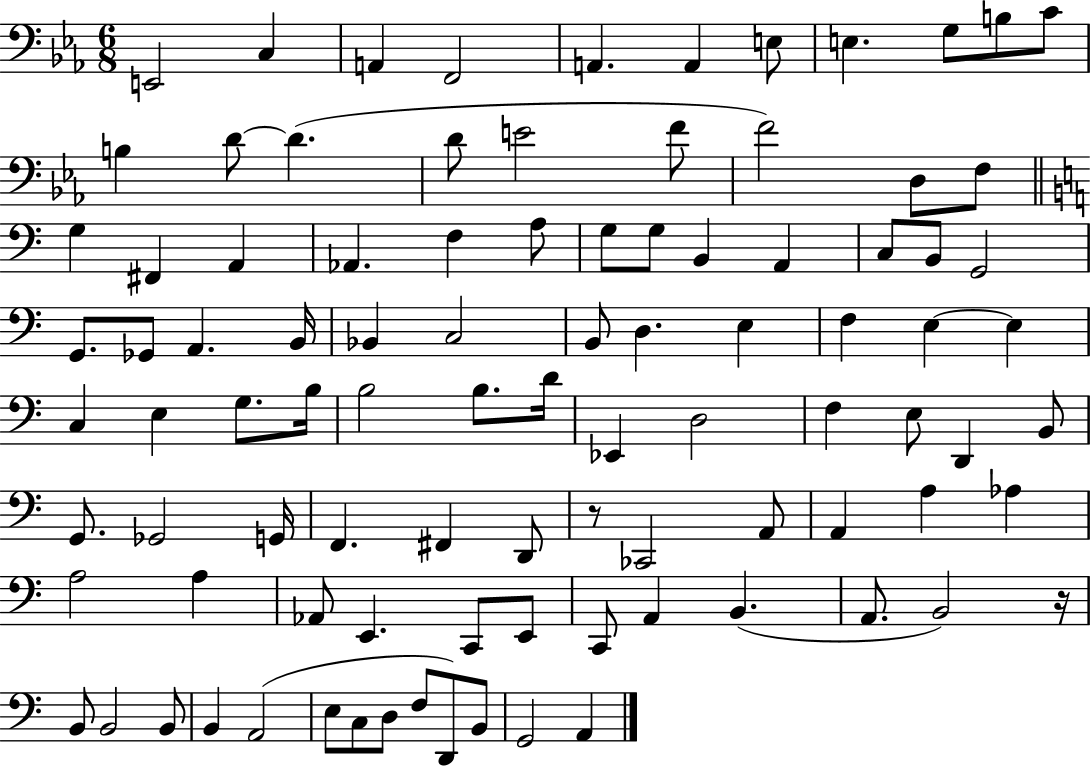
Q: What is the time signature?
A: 6/8